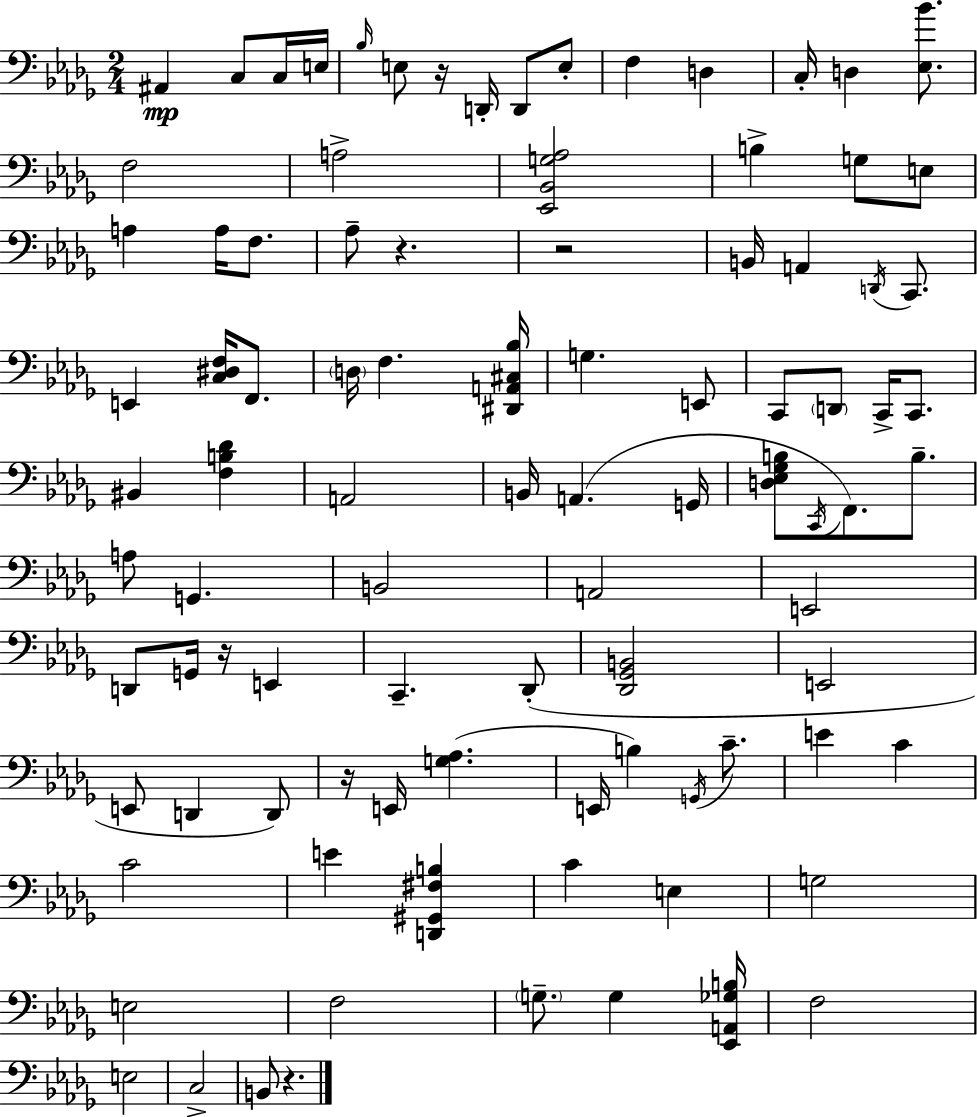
X:1
T:
M:2/4
L:1/8
K:Bbm clef=bass
!mp!^A,,2 C, C,/2 =E,/2 | {B,/2} =E, z/2 .=D,,/2 =D,, .=E, | F,2 =D,2 | .C,/2 =D,2 [E,B]3/2 |
F,4 | !accent!=A,4 | [E,,B,,=G,A,]4 | !accent!=B,2 =G, =E, |
=A,2 =A,/2 F,3/2 | !tenuto!A, z3 | z4 | =B,,/2 =A,,2 {/=D,,/2} C,,3/2 |
=E,,2 [C,^D,F,]/2 F,,3/2 | =D,/2 F,3 [^D,,=A,,^C,B,]/2 | =G,3 =E,, | C,, =D,, !accent!C,,/2 C,,3/2 |
^B,,2 [F,=B,D]2 | =A,,4 | =B,,/2 (=A,,3 =G,,/2 | [=D,E,G,=B,] {/C,,/2} F,,3/2) !tenuto!=B,3/2 |
=A, =G,,3 | =B,,4 | =A,,4 | =E,,4 |
=D,, =G,,/2 z/2 =E,,2 | !tenuto!C,,3 (.D,, | [D,,G,,=B,,]4 | =E,,4 |
=E,, =D,,2 =D,,) | z/2 =E,,/2 ([=G,A,]3 | =E,,/2 =B,2) {/=G,,/2} !tenuto!C3/2 | =E2 C2 |
C4 | =E2 [=D,,^G,,^F,=B,]2 | C2 =E,2 | =G,4 |
=E,4 | F,4 | !tenuto!=G,3/2 =G,2 [E,,=A,,_G,=B,]/2 | F,4 |
=E,4 | !accent!C,4 | =B,, z3 |]